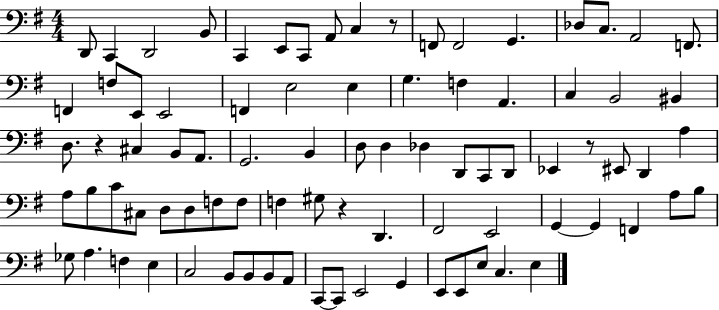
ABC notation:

X:1
T:
M:4/4
L:1/8
K:G clef=bass
D,, C,,2 D,,4 B,, | C,,2 E,, C,, A,, C,2 z | =F,, =F,,4 G,,3 | _D, C,3/2 A,,4 =F,,3/2 |
=F,,2 =F, E,, E,,4 | =F,,2 E,4 E,2 | G,3 =F,2 A,,3 | C,2 B,,4 ^B,,2 |
D,3/2 z2 ^C,2 B,, A,,3/2 | G,,6 B,,2 | D, D,2 _D,2 =D,, C,, =D,, | _E,,2 z ^E,, D,,2 A,2 |
A, B, C ^C, D, D, =F, =F, | =F,2 ^G, z2 D,,3 | F,,4 E,,4 | G,,2- G,,2 =F,,2 A, B, |
_G, A,3 =F,2 E,2 | C,4 B,, B,, B,, A,, | C,,- C,, E,,4 G,,2 | E,, E,, E, C,3 E,2 |]